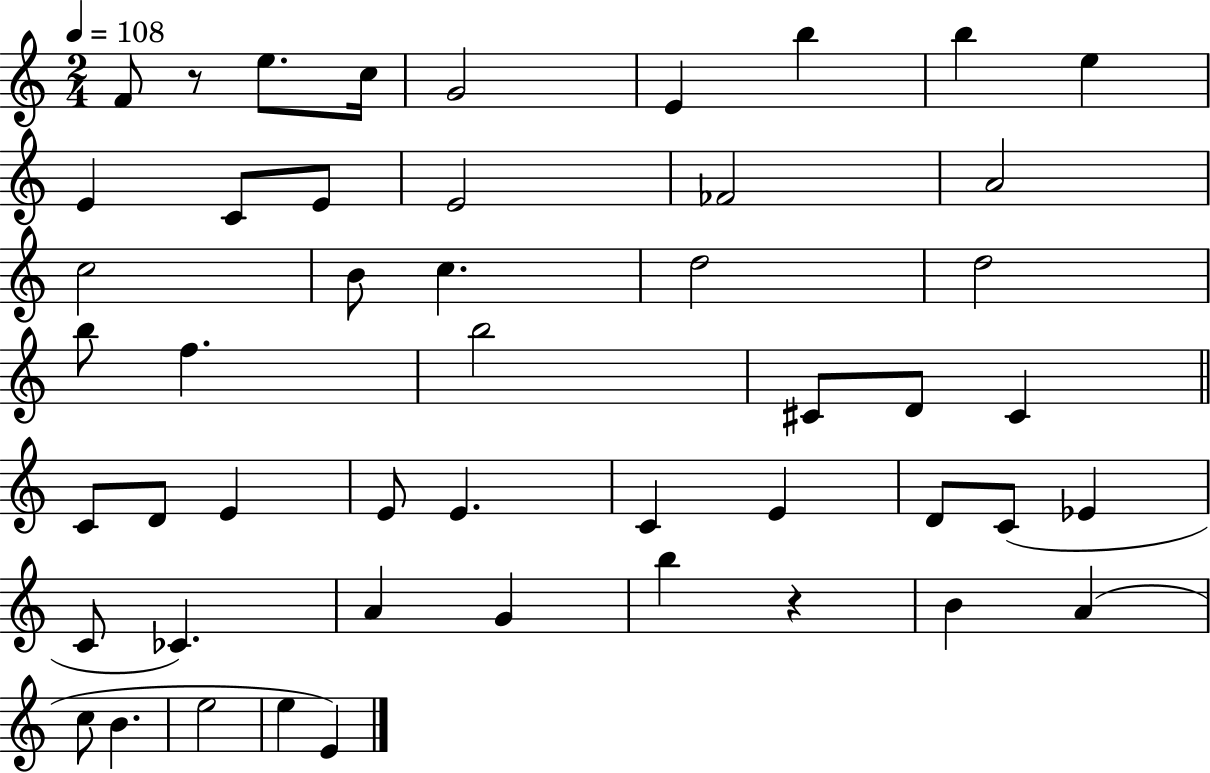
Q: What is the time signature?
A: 2/4